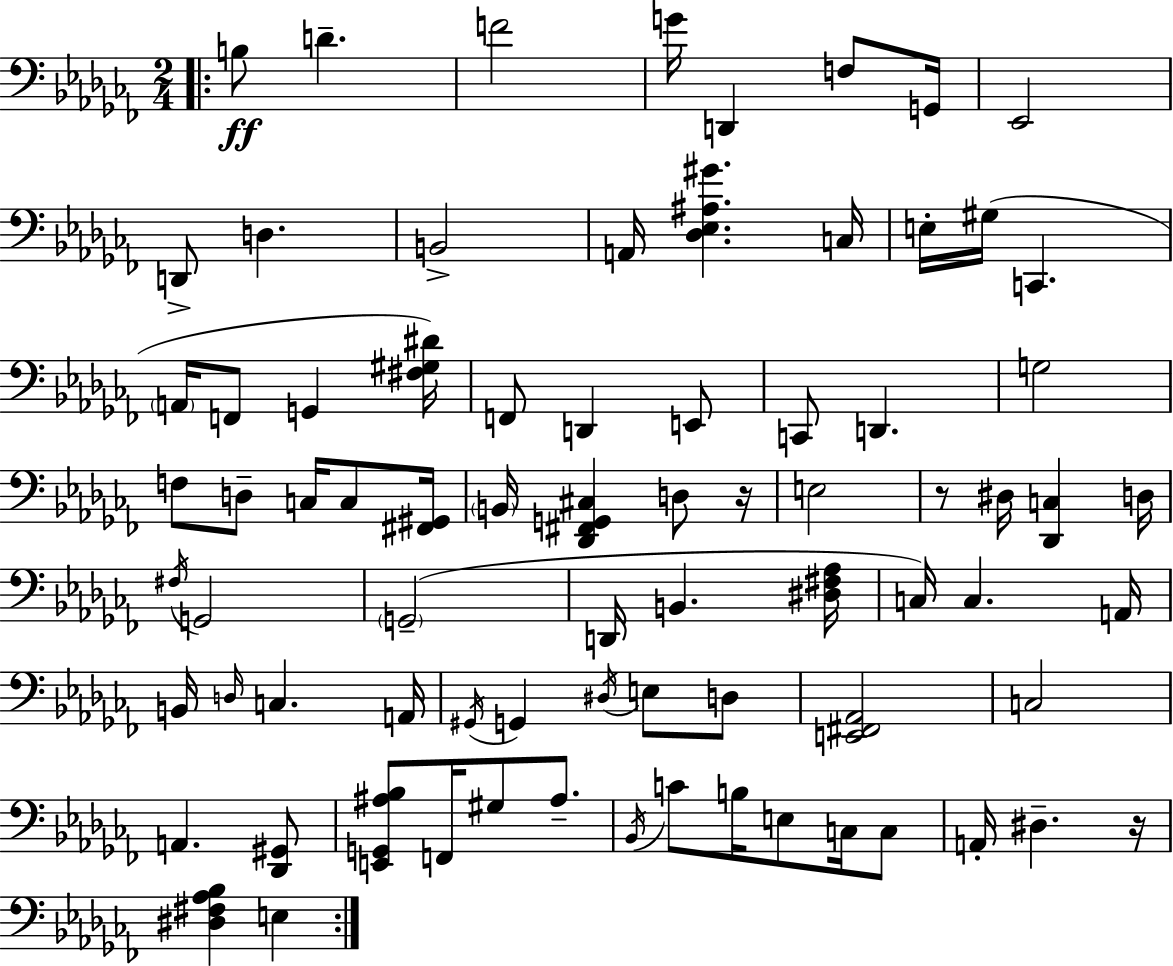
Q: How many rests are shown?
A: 3